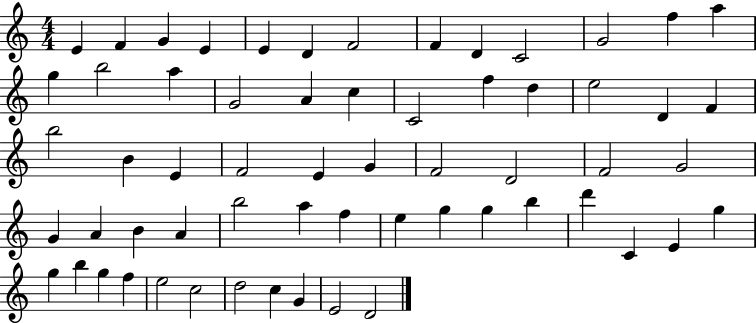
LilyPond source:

{
  \clef treble
  \numericTimeSignature
  \time 4/4
  \key c \major
  e'4 f'4 g'4 e'4 | e'4 d'4 f'2 | f'4 d'4 c'2 | g'2 f''4 a''4 | \break g''4 b''2 a''4 | g'2 a'4 c''4 | c'2 f''4 d''4 | e''2 d'4 f'4 | \break b''2 b'4 e'4 | f'2 e'4 g'4 | f'2 d'2 | f'2 g'2 | \break g'4 a'4 b'4 a'4 | b''2 a''4 f''4 | e''4 g''4 g''4 b''4 | d'''4 c'4 e'4 g''4 | \break g''4 b''4 g''4 f''4 | e''2 c''2 | d''2 c''4 g'4 | e'2 d'2 | \break \bar "|."
}